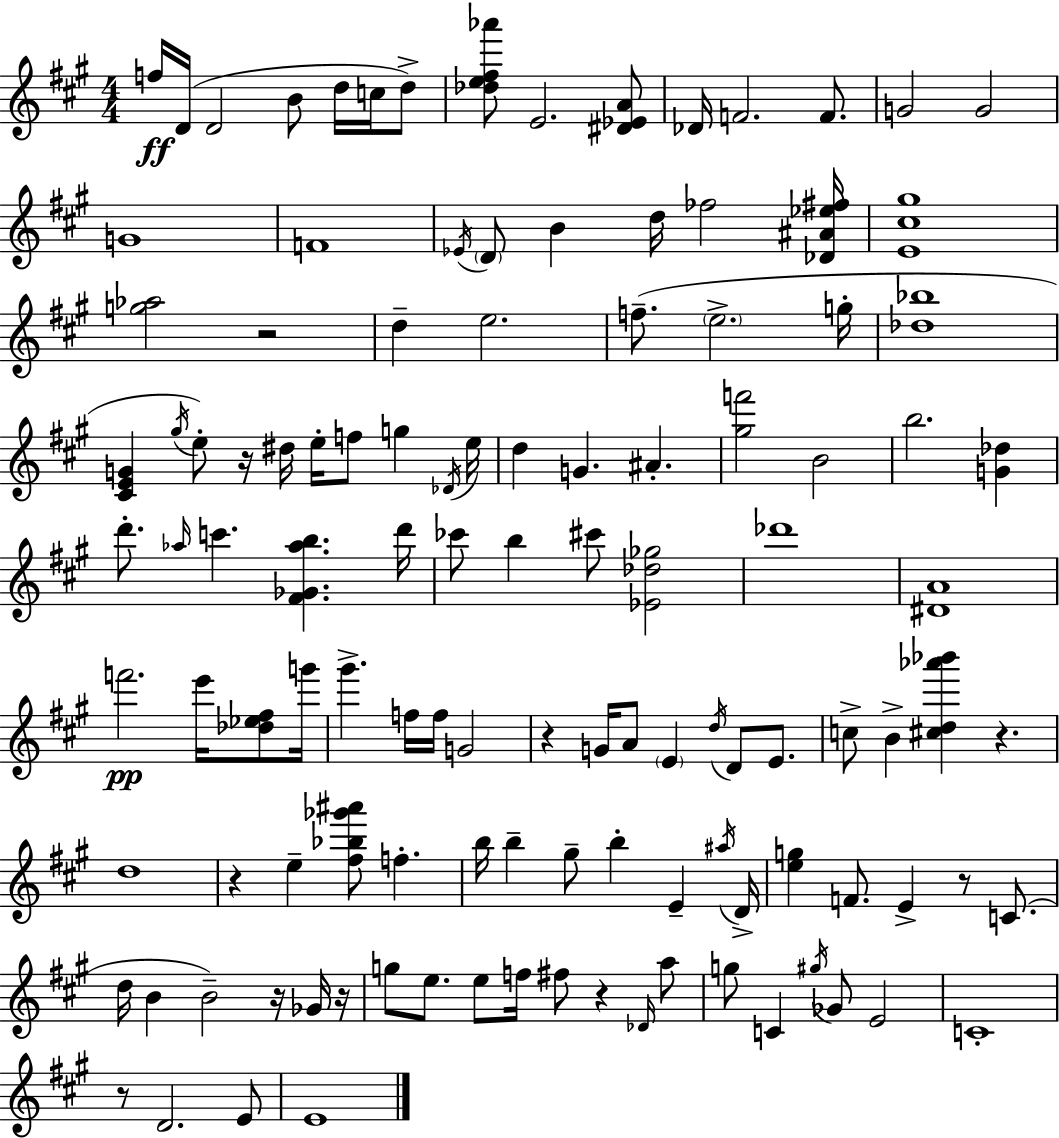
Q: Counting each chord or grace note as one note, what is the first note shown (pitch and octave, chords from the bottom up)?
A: F5